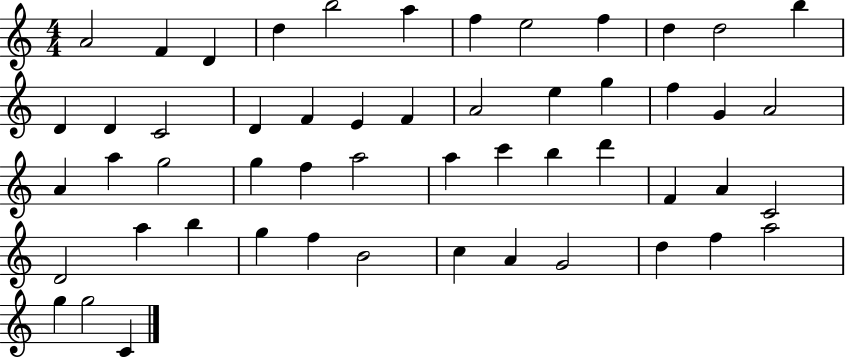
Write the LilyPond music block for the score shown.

{
  \clef treble
  \numericTimeSignature
  \time 4/4
  \key c \major
  a'2 f'4 d'4 | d''4 b''2 a''4 | f''4 e''2 f''4 | d''4 d''2 b''4 | \break d'4 d'4 c'2 | d'4 f'4 e'4 f'4 | a'2 e''4 g''4 | f''4 g'4 a'2 | \break a'4 a''4 g''2 | g''4 f''4 a''2 | a''4 c'''4 b''4 d'''4 | f'4 a'4 c'2 | \break d'2 a''4 b''4 | g''4 f''4 b'2 | c''4 a'4 g'2 | d''4 f''4 a''2 | \break g''4 g''2 c'4 | \bar "|."
}